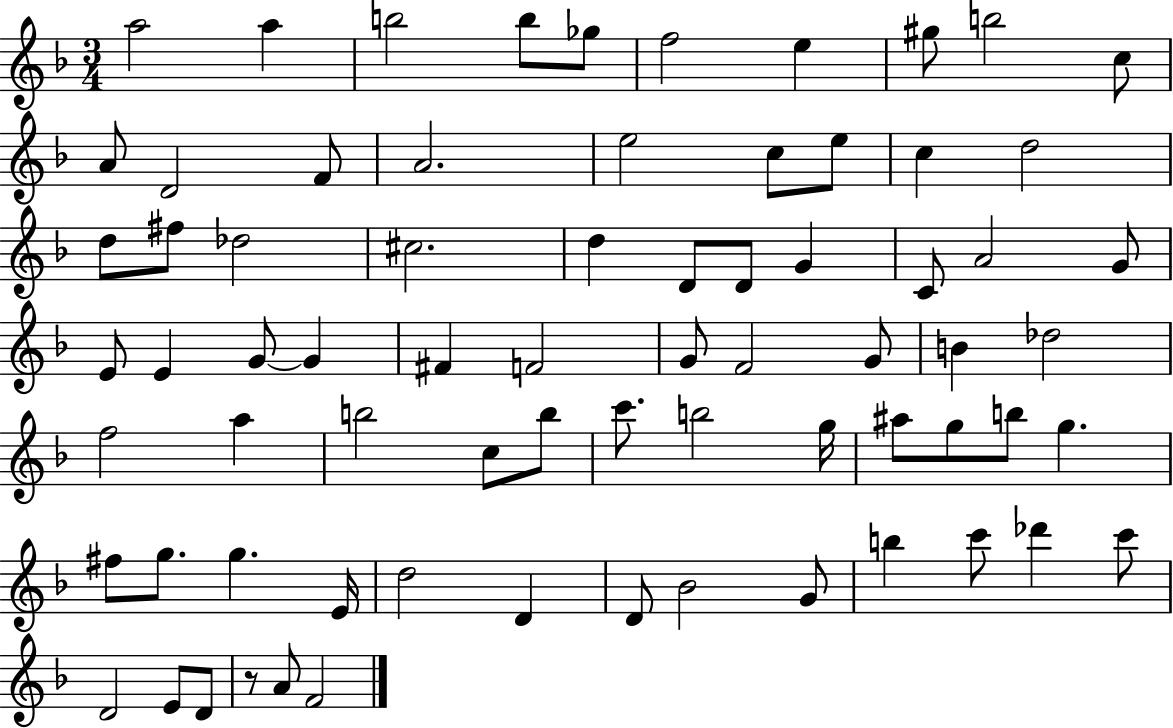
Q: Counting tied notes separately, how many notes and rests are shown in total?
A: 72